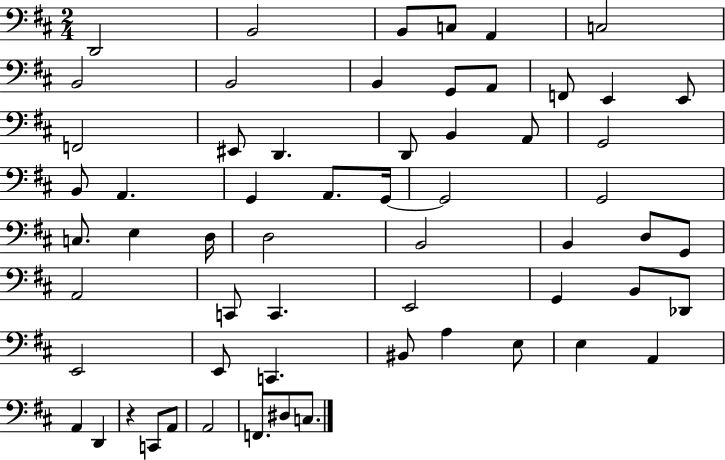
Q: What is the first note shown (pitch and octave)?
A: D2